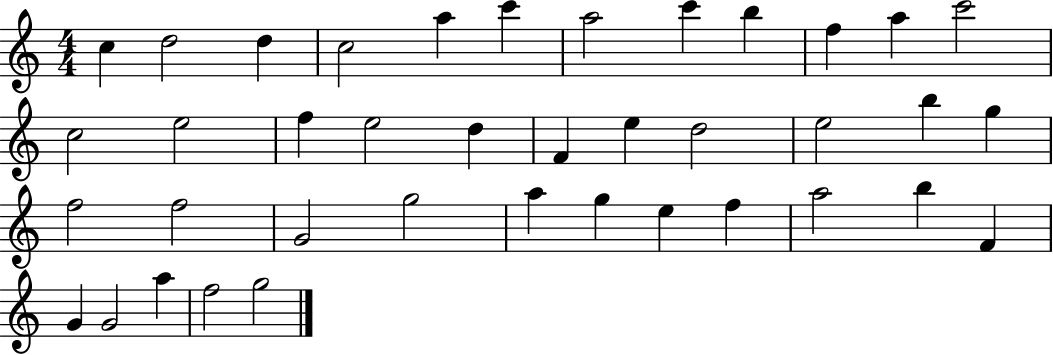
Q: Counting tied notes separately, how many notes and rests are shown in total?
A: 39